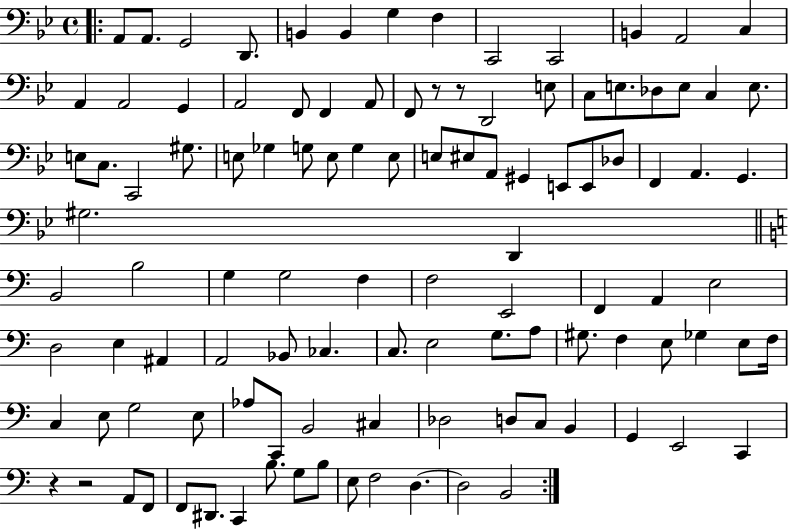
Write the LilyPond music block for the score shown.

{
  \clef bass
  \time 4/4
  \defaultTimeSignature
  \key bes \major
  \repeat volta 2 { \bar ".|:" a,8 a,8. g,2 d,8. | b,4 b,4 g4 f4 | c,2 c,2 | b,4 a,2 c4 | \break a,4 a,2 g,4 | a,2 f,8 f,4 a,8 | f,8 r8 r8 d,2 e8 | c8 e8. des8 e8 c4 e8. | \break e8 c8. c,2 gis8. | e8 ges4 g8 e8 g4 e8 | e8 eis8 a,8 gis,4 e,8 e,8 des8 | f,4 a,4. g,4. | \break gis2. d,4 | \bar "||" \break \key c \major b,2 b2 | g4 g2 f4 | f2 e,2 | f,4 a,4 e2 | \break d2 e4 ais,4 | a,2 bes,8 ces4. | c8. e2 g8. a8 | gis8. f4 e8 ges4 e8 f16 | \break c4 e8 g2 e8 | aes8 c,8 b,2 cis4 | des2 d8 c8 b,4 | g,4 e,2 c,4 | \break r4 r2 a,8 f,8 | f,8 dis,8. c,4 b8. g8 b8 | e8 f2 d4.~ | d2 b,2 | \break }
}